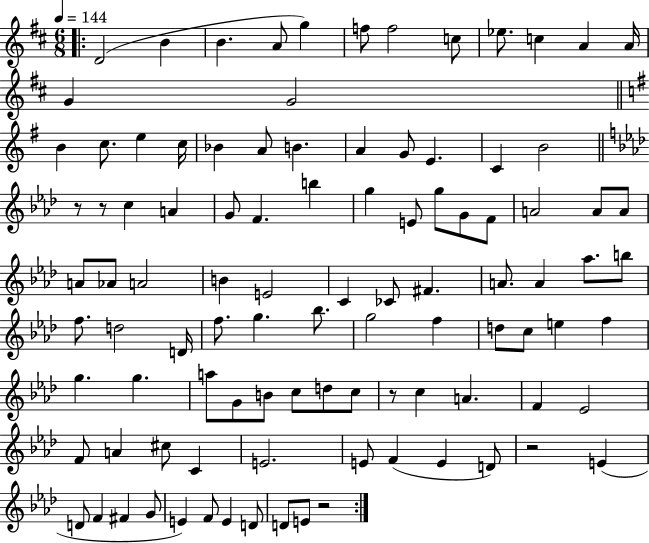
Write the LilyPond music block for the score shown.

{
  \clef treble
  \numericTimeSignature
  \time 6/8
  \key d \major
  \tempo 4 = 144
  \repeat volta 2 { \bar ".|:" d'2( b'4 | b'4. a'8 g''4) | f''8 f''2 c''8 | ees''8. c''4 a'4 a'16 | \break g'4 g'2 | \bar "||" \break \key e \minor b'4 c''8. e''4 c''16 | bes'4 a'8 b'4. | a'4 g'8 e'4. | c'4 b'2 | \break \bar "||" \break \key f \minor r8 r8 c''4 a'4 | g'8 f'4. b''4 | g''4 e'8 g''8 g'8 f'8 | a'2 a'8 a'8 | \break a'8 aes'8 a'2 | b'4 e'2 | c'4 ces'8 fis'4. | a'8. a'4 aes''8. b''8 | \break f''8. d''2 d'16 | f''8. g''4. bes''8. | g''2 f''4 | d''8 c''8 e''4 f''4 | \break g''4. g''4. | a''8 g'8 b'8 c''8 d''8 c''8 | r8 c''4 a'4. | f'4 ees'2 | \break f'8 a'4 cis''8 c'4 | e'2. | e'8 f'4( e'4 d'8) | r2 e'4( | \break d'8 f'4 fis'4 g'8 | e'4) f'8 e'4 d'8 | d'8 e'8 r2 | }
}